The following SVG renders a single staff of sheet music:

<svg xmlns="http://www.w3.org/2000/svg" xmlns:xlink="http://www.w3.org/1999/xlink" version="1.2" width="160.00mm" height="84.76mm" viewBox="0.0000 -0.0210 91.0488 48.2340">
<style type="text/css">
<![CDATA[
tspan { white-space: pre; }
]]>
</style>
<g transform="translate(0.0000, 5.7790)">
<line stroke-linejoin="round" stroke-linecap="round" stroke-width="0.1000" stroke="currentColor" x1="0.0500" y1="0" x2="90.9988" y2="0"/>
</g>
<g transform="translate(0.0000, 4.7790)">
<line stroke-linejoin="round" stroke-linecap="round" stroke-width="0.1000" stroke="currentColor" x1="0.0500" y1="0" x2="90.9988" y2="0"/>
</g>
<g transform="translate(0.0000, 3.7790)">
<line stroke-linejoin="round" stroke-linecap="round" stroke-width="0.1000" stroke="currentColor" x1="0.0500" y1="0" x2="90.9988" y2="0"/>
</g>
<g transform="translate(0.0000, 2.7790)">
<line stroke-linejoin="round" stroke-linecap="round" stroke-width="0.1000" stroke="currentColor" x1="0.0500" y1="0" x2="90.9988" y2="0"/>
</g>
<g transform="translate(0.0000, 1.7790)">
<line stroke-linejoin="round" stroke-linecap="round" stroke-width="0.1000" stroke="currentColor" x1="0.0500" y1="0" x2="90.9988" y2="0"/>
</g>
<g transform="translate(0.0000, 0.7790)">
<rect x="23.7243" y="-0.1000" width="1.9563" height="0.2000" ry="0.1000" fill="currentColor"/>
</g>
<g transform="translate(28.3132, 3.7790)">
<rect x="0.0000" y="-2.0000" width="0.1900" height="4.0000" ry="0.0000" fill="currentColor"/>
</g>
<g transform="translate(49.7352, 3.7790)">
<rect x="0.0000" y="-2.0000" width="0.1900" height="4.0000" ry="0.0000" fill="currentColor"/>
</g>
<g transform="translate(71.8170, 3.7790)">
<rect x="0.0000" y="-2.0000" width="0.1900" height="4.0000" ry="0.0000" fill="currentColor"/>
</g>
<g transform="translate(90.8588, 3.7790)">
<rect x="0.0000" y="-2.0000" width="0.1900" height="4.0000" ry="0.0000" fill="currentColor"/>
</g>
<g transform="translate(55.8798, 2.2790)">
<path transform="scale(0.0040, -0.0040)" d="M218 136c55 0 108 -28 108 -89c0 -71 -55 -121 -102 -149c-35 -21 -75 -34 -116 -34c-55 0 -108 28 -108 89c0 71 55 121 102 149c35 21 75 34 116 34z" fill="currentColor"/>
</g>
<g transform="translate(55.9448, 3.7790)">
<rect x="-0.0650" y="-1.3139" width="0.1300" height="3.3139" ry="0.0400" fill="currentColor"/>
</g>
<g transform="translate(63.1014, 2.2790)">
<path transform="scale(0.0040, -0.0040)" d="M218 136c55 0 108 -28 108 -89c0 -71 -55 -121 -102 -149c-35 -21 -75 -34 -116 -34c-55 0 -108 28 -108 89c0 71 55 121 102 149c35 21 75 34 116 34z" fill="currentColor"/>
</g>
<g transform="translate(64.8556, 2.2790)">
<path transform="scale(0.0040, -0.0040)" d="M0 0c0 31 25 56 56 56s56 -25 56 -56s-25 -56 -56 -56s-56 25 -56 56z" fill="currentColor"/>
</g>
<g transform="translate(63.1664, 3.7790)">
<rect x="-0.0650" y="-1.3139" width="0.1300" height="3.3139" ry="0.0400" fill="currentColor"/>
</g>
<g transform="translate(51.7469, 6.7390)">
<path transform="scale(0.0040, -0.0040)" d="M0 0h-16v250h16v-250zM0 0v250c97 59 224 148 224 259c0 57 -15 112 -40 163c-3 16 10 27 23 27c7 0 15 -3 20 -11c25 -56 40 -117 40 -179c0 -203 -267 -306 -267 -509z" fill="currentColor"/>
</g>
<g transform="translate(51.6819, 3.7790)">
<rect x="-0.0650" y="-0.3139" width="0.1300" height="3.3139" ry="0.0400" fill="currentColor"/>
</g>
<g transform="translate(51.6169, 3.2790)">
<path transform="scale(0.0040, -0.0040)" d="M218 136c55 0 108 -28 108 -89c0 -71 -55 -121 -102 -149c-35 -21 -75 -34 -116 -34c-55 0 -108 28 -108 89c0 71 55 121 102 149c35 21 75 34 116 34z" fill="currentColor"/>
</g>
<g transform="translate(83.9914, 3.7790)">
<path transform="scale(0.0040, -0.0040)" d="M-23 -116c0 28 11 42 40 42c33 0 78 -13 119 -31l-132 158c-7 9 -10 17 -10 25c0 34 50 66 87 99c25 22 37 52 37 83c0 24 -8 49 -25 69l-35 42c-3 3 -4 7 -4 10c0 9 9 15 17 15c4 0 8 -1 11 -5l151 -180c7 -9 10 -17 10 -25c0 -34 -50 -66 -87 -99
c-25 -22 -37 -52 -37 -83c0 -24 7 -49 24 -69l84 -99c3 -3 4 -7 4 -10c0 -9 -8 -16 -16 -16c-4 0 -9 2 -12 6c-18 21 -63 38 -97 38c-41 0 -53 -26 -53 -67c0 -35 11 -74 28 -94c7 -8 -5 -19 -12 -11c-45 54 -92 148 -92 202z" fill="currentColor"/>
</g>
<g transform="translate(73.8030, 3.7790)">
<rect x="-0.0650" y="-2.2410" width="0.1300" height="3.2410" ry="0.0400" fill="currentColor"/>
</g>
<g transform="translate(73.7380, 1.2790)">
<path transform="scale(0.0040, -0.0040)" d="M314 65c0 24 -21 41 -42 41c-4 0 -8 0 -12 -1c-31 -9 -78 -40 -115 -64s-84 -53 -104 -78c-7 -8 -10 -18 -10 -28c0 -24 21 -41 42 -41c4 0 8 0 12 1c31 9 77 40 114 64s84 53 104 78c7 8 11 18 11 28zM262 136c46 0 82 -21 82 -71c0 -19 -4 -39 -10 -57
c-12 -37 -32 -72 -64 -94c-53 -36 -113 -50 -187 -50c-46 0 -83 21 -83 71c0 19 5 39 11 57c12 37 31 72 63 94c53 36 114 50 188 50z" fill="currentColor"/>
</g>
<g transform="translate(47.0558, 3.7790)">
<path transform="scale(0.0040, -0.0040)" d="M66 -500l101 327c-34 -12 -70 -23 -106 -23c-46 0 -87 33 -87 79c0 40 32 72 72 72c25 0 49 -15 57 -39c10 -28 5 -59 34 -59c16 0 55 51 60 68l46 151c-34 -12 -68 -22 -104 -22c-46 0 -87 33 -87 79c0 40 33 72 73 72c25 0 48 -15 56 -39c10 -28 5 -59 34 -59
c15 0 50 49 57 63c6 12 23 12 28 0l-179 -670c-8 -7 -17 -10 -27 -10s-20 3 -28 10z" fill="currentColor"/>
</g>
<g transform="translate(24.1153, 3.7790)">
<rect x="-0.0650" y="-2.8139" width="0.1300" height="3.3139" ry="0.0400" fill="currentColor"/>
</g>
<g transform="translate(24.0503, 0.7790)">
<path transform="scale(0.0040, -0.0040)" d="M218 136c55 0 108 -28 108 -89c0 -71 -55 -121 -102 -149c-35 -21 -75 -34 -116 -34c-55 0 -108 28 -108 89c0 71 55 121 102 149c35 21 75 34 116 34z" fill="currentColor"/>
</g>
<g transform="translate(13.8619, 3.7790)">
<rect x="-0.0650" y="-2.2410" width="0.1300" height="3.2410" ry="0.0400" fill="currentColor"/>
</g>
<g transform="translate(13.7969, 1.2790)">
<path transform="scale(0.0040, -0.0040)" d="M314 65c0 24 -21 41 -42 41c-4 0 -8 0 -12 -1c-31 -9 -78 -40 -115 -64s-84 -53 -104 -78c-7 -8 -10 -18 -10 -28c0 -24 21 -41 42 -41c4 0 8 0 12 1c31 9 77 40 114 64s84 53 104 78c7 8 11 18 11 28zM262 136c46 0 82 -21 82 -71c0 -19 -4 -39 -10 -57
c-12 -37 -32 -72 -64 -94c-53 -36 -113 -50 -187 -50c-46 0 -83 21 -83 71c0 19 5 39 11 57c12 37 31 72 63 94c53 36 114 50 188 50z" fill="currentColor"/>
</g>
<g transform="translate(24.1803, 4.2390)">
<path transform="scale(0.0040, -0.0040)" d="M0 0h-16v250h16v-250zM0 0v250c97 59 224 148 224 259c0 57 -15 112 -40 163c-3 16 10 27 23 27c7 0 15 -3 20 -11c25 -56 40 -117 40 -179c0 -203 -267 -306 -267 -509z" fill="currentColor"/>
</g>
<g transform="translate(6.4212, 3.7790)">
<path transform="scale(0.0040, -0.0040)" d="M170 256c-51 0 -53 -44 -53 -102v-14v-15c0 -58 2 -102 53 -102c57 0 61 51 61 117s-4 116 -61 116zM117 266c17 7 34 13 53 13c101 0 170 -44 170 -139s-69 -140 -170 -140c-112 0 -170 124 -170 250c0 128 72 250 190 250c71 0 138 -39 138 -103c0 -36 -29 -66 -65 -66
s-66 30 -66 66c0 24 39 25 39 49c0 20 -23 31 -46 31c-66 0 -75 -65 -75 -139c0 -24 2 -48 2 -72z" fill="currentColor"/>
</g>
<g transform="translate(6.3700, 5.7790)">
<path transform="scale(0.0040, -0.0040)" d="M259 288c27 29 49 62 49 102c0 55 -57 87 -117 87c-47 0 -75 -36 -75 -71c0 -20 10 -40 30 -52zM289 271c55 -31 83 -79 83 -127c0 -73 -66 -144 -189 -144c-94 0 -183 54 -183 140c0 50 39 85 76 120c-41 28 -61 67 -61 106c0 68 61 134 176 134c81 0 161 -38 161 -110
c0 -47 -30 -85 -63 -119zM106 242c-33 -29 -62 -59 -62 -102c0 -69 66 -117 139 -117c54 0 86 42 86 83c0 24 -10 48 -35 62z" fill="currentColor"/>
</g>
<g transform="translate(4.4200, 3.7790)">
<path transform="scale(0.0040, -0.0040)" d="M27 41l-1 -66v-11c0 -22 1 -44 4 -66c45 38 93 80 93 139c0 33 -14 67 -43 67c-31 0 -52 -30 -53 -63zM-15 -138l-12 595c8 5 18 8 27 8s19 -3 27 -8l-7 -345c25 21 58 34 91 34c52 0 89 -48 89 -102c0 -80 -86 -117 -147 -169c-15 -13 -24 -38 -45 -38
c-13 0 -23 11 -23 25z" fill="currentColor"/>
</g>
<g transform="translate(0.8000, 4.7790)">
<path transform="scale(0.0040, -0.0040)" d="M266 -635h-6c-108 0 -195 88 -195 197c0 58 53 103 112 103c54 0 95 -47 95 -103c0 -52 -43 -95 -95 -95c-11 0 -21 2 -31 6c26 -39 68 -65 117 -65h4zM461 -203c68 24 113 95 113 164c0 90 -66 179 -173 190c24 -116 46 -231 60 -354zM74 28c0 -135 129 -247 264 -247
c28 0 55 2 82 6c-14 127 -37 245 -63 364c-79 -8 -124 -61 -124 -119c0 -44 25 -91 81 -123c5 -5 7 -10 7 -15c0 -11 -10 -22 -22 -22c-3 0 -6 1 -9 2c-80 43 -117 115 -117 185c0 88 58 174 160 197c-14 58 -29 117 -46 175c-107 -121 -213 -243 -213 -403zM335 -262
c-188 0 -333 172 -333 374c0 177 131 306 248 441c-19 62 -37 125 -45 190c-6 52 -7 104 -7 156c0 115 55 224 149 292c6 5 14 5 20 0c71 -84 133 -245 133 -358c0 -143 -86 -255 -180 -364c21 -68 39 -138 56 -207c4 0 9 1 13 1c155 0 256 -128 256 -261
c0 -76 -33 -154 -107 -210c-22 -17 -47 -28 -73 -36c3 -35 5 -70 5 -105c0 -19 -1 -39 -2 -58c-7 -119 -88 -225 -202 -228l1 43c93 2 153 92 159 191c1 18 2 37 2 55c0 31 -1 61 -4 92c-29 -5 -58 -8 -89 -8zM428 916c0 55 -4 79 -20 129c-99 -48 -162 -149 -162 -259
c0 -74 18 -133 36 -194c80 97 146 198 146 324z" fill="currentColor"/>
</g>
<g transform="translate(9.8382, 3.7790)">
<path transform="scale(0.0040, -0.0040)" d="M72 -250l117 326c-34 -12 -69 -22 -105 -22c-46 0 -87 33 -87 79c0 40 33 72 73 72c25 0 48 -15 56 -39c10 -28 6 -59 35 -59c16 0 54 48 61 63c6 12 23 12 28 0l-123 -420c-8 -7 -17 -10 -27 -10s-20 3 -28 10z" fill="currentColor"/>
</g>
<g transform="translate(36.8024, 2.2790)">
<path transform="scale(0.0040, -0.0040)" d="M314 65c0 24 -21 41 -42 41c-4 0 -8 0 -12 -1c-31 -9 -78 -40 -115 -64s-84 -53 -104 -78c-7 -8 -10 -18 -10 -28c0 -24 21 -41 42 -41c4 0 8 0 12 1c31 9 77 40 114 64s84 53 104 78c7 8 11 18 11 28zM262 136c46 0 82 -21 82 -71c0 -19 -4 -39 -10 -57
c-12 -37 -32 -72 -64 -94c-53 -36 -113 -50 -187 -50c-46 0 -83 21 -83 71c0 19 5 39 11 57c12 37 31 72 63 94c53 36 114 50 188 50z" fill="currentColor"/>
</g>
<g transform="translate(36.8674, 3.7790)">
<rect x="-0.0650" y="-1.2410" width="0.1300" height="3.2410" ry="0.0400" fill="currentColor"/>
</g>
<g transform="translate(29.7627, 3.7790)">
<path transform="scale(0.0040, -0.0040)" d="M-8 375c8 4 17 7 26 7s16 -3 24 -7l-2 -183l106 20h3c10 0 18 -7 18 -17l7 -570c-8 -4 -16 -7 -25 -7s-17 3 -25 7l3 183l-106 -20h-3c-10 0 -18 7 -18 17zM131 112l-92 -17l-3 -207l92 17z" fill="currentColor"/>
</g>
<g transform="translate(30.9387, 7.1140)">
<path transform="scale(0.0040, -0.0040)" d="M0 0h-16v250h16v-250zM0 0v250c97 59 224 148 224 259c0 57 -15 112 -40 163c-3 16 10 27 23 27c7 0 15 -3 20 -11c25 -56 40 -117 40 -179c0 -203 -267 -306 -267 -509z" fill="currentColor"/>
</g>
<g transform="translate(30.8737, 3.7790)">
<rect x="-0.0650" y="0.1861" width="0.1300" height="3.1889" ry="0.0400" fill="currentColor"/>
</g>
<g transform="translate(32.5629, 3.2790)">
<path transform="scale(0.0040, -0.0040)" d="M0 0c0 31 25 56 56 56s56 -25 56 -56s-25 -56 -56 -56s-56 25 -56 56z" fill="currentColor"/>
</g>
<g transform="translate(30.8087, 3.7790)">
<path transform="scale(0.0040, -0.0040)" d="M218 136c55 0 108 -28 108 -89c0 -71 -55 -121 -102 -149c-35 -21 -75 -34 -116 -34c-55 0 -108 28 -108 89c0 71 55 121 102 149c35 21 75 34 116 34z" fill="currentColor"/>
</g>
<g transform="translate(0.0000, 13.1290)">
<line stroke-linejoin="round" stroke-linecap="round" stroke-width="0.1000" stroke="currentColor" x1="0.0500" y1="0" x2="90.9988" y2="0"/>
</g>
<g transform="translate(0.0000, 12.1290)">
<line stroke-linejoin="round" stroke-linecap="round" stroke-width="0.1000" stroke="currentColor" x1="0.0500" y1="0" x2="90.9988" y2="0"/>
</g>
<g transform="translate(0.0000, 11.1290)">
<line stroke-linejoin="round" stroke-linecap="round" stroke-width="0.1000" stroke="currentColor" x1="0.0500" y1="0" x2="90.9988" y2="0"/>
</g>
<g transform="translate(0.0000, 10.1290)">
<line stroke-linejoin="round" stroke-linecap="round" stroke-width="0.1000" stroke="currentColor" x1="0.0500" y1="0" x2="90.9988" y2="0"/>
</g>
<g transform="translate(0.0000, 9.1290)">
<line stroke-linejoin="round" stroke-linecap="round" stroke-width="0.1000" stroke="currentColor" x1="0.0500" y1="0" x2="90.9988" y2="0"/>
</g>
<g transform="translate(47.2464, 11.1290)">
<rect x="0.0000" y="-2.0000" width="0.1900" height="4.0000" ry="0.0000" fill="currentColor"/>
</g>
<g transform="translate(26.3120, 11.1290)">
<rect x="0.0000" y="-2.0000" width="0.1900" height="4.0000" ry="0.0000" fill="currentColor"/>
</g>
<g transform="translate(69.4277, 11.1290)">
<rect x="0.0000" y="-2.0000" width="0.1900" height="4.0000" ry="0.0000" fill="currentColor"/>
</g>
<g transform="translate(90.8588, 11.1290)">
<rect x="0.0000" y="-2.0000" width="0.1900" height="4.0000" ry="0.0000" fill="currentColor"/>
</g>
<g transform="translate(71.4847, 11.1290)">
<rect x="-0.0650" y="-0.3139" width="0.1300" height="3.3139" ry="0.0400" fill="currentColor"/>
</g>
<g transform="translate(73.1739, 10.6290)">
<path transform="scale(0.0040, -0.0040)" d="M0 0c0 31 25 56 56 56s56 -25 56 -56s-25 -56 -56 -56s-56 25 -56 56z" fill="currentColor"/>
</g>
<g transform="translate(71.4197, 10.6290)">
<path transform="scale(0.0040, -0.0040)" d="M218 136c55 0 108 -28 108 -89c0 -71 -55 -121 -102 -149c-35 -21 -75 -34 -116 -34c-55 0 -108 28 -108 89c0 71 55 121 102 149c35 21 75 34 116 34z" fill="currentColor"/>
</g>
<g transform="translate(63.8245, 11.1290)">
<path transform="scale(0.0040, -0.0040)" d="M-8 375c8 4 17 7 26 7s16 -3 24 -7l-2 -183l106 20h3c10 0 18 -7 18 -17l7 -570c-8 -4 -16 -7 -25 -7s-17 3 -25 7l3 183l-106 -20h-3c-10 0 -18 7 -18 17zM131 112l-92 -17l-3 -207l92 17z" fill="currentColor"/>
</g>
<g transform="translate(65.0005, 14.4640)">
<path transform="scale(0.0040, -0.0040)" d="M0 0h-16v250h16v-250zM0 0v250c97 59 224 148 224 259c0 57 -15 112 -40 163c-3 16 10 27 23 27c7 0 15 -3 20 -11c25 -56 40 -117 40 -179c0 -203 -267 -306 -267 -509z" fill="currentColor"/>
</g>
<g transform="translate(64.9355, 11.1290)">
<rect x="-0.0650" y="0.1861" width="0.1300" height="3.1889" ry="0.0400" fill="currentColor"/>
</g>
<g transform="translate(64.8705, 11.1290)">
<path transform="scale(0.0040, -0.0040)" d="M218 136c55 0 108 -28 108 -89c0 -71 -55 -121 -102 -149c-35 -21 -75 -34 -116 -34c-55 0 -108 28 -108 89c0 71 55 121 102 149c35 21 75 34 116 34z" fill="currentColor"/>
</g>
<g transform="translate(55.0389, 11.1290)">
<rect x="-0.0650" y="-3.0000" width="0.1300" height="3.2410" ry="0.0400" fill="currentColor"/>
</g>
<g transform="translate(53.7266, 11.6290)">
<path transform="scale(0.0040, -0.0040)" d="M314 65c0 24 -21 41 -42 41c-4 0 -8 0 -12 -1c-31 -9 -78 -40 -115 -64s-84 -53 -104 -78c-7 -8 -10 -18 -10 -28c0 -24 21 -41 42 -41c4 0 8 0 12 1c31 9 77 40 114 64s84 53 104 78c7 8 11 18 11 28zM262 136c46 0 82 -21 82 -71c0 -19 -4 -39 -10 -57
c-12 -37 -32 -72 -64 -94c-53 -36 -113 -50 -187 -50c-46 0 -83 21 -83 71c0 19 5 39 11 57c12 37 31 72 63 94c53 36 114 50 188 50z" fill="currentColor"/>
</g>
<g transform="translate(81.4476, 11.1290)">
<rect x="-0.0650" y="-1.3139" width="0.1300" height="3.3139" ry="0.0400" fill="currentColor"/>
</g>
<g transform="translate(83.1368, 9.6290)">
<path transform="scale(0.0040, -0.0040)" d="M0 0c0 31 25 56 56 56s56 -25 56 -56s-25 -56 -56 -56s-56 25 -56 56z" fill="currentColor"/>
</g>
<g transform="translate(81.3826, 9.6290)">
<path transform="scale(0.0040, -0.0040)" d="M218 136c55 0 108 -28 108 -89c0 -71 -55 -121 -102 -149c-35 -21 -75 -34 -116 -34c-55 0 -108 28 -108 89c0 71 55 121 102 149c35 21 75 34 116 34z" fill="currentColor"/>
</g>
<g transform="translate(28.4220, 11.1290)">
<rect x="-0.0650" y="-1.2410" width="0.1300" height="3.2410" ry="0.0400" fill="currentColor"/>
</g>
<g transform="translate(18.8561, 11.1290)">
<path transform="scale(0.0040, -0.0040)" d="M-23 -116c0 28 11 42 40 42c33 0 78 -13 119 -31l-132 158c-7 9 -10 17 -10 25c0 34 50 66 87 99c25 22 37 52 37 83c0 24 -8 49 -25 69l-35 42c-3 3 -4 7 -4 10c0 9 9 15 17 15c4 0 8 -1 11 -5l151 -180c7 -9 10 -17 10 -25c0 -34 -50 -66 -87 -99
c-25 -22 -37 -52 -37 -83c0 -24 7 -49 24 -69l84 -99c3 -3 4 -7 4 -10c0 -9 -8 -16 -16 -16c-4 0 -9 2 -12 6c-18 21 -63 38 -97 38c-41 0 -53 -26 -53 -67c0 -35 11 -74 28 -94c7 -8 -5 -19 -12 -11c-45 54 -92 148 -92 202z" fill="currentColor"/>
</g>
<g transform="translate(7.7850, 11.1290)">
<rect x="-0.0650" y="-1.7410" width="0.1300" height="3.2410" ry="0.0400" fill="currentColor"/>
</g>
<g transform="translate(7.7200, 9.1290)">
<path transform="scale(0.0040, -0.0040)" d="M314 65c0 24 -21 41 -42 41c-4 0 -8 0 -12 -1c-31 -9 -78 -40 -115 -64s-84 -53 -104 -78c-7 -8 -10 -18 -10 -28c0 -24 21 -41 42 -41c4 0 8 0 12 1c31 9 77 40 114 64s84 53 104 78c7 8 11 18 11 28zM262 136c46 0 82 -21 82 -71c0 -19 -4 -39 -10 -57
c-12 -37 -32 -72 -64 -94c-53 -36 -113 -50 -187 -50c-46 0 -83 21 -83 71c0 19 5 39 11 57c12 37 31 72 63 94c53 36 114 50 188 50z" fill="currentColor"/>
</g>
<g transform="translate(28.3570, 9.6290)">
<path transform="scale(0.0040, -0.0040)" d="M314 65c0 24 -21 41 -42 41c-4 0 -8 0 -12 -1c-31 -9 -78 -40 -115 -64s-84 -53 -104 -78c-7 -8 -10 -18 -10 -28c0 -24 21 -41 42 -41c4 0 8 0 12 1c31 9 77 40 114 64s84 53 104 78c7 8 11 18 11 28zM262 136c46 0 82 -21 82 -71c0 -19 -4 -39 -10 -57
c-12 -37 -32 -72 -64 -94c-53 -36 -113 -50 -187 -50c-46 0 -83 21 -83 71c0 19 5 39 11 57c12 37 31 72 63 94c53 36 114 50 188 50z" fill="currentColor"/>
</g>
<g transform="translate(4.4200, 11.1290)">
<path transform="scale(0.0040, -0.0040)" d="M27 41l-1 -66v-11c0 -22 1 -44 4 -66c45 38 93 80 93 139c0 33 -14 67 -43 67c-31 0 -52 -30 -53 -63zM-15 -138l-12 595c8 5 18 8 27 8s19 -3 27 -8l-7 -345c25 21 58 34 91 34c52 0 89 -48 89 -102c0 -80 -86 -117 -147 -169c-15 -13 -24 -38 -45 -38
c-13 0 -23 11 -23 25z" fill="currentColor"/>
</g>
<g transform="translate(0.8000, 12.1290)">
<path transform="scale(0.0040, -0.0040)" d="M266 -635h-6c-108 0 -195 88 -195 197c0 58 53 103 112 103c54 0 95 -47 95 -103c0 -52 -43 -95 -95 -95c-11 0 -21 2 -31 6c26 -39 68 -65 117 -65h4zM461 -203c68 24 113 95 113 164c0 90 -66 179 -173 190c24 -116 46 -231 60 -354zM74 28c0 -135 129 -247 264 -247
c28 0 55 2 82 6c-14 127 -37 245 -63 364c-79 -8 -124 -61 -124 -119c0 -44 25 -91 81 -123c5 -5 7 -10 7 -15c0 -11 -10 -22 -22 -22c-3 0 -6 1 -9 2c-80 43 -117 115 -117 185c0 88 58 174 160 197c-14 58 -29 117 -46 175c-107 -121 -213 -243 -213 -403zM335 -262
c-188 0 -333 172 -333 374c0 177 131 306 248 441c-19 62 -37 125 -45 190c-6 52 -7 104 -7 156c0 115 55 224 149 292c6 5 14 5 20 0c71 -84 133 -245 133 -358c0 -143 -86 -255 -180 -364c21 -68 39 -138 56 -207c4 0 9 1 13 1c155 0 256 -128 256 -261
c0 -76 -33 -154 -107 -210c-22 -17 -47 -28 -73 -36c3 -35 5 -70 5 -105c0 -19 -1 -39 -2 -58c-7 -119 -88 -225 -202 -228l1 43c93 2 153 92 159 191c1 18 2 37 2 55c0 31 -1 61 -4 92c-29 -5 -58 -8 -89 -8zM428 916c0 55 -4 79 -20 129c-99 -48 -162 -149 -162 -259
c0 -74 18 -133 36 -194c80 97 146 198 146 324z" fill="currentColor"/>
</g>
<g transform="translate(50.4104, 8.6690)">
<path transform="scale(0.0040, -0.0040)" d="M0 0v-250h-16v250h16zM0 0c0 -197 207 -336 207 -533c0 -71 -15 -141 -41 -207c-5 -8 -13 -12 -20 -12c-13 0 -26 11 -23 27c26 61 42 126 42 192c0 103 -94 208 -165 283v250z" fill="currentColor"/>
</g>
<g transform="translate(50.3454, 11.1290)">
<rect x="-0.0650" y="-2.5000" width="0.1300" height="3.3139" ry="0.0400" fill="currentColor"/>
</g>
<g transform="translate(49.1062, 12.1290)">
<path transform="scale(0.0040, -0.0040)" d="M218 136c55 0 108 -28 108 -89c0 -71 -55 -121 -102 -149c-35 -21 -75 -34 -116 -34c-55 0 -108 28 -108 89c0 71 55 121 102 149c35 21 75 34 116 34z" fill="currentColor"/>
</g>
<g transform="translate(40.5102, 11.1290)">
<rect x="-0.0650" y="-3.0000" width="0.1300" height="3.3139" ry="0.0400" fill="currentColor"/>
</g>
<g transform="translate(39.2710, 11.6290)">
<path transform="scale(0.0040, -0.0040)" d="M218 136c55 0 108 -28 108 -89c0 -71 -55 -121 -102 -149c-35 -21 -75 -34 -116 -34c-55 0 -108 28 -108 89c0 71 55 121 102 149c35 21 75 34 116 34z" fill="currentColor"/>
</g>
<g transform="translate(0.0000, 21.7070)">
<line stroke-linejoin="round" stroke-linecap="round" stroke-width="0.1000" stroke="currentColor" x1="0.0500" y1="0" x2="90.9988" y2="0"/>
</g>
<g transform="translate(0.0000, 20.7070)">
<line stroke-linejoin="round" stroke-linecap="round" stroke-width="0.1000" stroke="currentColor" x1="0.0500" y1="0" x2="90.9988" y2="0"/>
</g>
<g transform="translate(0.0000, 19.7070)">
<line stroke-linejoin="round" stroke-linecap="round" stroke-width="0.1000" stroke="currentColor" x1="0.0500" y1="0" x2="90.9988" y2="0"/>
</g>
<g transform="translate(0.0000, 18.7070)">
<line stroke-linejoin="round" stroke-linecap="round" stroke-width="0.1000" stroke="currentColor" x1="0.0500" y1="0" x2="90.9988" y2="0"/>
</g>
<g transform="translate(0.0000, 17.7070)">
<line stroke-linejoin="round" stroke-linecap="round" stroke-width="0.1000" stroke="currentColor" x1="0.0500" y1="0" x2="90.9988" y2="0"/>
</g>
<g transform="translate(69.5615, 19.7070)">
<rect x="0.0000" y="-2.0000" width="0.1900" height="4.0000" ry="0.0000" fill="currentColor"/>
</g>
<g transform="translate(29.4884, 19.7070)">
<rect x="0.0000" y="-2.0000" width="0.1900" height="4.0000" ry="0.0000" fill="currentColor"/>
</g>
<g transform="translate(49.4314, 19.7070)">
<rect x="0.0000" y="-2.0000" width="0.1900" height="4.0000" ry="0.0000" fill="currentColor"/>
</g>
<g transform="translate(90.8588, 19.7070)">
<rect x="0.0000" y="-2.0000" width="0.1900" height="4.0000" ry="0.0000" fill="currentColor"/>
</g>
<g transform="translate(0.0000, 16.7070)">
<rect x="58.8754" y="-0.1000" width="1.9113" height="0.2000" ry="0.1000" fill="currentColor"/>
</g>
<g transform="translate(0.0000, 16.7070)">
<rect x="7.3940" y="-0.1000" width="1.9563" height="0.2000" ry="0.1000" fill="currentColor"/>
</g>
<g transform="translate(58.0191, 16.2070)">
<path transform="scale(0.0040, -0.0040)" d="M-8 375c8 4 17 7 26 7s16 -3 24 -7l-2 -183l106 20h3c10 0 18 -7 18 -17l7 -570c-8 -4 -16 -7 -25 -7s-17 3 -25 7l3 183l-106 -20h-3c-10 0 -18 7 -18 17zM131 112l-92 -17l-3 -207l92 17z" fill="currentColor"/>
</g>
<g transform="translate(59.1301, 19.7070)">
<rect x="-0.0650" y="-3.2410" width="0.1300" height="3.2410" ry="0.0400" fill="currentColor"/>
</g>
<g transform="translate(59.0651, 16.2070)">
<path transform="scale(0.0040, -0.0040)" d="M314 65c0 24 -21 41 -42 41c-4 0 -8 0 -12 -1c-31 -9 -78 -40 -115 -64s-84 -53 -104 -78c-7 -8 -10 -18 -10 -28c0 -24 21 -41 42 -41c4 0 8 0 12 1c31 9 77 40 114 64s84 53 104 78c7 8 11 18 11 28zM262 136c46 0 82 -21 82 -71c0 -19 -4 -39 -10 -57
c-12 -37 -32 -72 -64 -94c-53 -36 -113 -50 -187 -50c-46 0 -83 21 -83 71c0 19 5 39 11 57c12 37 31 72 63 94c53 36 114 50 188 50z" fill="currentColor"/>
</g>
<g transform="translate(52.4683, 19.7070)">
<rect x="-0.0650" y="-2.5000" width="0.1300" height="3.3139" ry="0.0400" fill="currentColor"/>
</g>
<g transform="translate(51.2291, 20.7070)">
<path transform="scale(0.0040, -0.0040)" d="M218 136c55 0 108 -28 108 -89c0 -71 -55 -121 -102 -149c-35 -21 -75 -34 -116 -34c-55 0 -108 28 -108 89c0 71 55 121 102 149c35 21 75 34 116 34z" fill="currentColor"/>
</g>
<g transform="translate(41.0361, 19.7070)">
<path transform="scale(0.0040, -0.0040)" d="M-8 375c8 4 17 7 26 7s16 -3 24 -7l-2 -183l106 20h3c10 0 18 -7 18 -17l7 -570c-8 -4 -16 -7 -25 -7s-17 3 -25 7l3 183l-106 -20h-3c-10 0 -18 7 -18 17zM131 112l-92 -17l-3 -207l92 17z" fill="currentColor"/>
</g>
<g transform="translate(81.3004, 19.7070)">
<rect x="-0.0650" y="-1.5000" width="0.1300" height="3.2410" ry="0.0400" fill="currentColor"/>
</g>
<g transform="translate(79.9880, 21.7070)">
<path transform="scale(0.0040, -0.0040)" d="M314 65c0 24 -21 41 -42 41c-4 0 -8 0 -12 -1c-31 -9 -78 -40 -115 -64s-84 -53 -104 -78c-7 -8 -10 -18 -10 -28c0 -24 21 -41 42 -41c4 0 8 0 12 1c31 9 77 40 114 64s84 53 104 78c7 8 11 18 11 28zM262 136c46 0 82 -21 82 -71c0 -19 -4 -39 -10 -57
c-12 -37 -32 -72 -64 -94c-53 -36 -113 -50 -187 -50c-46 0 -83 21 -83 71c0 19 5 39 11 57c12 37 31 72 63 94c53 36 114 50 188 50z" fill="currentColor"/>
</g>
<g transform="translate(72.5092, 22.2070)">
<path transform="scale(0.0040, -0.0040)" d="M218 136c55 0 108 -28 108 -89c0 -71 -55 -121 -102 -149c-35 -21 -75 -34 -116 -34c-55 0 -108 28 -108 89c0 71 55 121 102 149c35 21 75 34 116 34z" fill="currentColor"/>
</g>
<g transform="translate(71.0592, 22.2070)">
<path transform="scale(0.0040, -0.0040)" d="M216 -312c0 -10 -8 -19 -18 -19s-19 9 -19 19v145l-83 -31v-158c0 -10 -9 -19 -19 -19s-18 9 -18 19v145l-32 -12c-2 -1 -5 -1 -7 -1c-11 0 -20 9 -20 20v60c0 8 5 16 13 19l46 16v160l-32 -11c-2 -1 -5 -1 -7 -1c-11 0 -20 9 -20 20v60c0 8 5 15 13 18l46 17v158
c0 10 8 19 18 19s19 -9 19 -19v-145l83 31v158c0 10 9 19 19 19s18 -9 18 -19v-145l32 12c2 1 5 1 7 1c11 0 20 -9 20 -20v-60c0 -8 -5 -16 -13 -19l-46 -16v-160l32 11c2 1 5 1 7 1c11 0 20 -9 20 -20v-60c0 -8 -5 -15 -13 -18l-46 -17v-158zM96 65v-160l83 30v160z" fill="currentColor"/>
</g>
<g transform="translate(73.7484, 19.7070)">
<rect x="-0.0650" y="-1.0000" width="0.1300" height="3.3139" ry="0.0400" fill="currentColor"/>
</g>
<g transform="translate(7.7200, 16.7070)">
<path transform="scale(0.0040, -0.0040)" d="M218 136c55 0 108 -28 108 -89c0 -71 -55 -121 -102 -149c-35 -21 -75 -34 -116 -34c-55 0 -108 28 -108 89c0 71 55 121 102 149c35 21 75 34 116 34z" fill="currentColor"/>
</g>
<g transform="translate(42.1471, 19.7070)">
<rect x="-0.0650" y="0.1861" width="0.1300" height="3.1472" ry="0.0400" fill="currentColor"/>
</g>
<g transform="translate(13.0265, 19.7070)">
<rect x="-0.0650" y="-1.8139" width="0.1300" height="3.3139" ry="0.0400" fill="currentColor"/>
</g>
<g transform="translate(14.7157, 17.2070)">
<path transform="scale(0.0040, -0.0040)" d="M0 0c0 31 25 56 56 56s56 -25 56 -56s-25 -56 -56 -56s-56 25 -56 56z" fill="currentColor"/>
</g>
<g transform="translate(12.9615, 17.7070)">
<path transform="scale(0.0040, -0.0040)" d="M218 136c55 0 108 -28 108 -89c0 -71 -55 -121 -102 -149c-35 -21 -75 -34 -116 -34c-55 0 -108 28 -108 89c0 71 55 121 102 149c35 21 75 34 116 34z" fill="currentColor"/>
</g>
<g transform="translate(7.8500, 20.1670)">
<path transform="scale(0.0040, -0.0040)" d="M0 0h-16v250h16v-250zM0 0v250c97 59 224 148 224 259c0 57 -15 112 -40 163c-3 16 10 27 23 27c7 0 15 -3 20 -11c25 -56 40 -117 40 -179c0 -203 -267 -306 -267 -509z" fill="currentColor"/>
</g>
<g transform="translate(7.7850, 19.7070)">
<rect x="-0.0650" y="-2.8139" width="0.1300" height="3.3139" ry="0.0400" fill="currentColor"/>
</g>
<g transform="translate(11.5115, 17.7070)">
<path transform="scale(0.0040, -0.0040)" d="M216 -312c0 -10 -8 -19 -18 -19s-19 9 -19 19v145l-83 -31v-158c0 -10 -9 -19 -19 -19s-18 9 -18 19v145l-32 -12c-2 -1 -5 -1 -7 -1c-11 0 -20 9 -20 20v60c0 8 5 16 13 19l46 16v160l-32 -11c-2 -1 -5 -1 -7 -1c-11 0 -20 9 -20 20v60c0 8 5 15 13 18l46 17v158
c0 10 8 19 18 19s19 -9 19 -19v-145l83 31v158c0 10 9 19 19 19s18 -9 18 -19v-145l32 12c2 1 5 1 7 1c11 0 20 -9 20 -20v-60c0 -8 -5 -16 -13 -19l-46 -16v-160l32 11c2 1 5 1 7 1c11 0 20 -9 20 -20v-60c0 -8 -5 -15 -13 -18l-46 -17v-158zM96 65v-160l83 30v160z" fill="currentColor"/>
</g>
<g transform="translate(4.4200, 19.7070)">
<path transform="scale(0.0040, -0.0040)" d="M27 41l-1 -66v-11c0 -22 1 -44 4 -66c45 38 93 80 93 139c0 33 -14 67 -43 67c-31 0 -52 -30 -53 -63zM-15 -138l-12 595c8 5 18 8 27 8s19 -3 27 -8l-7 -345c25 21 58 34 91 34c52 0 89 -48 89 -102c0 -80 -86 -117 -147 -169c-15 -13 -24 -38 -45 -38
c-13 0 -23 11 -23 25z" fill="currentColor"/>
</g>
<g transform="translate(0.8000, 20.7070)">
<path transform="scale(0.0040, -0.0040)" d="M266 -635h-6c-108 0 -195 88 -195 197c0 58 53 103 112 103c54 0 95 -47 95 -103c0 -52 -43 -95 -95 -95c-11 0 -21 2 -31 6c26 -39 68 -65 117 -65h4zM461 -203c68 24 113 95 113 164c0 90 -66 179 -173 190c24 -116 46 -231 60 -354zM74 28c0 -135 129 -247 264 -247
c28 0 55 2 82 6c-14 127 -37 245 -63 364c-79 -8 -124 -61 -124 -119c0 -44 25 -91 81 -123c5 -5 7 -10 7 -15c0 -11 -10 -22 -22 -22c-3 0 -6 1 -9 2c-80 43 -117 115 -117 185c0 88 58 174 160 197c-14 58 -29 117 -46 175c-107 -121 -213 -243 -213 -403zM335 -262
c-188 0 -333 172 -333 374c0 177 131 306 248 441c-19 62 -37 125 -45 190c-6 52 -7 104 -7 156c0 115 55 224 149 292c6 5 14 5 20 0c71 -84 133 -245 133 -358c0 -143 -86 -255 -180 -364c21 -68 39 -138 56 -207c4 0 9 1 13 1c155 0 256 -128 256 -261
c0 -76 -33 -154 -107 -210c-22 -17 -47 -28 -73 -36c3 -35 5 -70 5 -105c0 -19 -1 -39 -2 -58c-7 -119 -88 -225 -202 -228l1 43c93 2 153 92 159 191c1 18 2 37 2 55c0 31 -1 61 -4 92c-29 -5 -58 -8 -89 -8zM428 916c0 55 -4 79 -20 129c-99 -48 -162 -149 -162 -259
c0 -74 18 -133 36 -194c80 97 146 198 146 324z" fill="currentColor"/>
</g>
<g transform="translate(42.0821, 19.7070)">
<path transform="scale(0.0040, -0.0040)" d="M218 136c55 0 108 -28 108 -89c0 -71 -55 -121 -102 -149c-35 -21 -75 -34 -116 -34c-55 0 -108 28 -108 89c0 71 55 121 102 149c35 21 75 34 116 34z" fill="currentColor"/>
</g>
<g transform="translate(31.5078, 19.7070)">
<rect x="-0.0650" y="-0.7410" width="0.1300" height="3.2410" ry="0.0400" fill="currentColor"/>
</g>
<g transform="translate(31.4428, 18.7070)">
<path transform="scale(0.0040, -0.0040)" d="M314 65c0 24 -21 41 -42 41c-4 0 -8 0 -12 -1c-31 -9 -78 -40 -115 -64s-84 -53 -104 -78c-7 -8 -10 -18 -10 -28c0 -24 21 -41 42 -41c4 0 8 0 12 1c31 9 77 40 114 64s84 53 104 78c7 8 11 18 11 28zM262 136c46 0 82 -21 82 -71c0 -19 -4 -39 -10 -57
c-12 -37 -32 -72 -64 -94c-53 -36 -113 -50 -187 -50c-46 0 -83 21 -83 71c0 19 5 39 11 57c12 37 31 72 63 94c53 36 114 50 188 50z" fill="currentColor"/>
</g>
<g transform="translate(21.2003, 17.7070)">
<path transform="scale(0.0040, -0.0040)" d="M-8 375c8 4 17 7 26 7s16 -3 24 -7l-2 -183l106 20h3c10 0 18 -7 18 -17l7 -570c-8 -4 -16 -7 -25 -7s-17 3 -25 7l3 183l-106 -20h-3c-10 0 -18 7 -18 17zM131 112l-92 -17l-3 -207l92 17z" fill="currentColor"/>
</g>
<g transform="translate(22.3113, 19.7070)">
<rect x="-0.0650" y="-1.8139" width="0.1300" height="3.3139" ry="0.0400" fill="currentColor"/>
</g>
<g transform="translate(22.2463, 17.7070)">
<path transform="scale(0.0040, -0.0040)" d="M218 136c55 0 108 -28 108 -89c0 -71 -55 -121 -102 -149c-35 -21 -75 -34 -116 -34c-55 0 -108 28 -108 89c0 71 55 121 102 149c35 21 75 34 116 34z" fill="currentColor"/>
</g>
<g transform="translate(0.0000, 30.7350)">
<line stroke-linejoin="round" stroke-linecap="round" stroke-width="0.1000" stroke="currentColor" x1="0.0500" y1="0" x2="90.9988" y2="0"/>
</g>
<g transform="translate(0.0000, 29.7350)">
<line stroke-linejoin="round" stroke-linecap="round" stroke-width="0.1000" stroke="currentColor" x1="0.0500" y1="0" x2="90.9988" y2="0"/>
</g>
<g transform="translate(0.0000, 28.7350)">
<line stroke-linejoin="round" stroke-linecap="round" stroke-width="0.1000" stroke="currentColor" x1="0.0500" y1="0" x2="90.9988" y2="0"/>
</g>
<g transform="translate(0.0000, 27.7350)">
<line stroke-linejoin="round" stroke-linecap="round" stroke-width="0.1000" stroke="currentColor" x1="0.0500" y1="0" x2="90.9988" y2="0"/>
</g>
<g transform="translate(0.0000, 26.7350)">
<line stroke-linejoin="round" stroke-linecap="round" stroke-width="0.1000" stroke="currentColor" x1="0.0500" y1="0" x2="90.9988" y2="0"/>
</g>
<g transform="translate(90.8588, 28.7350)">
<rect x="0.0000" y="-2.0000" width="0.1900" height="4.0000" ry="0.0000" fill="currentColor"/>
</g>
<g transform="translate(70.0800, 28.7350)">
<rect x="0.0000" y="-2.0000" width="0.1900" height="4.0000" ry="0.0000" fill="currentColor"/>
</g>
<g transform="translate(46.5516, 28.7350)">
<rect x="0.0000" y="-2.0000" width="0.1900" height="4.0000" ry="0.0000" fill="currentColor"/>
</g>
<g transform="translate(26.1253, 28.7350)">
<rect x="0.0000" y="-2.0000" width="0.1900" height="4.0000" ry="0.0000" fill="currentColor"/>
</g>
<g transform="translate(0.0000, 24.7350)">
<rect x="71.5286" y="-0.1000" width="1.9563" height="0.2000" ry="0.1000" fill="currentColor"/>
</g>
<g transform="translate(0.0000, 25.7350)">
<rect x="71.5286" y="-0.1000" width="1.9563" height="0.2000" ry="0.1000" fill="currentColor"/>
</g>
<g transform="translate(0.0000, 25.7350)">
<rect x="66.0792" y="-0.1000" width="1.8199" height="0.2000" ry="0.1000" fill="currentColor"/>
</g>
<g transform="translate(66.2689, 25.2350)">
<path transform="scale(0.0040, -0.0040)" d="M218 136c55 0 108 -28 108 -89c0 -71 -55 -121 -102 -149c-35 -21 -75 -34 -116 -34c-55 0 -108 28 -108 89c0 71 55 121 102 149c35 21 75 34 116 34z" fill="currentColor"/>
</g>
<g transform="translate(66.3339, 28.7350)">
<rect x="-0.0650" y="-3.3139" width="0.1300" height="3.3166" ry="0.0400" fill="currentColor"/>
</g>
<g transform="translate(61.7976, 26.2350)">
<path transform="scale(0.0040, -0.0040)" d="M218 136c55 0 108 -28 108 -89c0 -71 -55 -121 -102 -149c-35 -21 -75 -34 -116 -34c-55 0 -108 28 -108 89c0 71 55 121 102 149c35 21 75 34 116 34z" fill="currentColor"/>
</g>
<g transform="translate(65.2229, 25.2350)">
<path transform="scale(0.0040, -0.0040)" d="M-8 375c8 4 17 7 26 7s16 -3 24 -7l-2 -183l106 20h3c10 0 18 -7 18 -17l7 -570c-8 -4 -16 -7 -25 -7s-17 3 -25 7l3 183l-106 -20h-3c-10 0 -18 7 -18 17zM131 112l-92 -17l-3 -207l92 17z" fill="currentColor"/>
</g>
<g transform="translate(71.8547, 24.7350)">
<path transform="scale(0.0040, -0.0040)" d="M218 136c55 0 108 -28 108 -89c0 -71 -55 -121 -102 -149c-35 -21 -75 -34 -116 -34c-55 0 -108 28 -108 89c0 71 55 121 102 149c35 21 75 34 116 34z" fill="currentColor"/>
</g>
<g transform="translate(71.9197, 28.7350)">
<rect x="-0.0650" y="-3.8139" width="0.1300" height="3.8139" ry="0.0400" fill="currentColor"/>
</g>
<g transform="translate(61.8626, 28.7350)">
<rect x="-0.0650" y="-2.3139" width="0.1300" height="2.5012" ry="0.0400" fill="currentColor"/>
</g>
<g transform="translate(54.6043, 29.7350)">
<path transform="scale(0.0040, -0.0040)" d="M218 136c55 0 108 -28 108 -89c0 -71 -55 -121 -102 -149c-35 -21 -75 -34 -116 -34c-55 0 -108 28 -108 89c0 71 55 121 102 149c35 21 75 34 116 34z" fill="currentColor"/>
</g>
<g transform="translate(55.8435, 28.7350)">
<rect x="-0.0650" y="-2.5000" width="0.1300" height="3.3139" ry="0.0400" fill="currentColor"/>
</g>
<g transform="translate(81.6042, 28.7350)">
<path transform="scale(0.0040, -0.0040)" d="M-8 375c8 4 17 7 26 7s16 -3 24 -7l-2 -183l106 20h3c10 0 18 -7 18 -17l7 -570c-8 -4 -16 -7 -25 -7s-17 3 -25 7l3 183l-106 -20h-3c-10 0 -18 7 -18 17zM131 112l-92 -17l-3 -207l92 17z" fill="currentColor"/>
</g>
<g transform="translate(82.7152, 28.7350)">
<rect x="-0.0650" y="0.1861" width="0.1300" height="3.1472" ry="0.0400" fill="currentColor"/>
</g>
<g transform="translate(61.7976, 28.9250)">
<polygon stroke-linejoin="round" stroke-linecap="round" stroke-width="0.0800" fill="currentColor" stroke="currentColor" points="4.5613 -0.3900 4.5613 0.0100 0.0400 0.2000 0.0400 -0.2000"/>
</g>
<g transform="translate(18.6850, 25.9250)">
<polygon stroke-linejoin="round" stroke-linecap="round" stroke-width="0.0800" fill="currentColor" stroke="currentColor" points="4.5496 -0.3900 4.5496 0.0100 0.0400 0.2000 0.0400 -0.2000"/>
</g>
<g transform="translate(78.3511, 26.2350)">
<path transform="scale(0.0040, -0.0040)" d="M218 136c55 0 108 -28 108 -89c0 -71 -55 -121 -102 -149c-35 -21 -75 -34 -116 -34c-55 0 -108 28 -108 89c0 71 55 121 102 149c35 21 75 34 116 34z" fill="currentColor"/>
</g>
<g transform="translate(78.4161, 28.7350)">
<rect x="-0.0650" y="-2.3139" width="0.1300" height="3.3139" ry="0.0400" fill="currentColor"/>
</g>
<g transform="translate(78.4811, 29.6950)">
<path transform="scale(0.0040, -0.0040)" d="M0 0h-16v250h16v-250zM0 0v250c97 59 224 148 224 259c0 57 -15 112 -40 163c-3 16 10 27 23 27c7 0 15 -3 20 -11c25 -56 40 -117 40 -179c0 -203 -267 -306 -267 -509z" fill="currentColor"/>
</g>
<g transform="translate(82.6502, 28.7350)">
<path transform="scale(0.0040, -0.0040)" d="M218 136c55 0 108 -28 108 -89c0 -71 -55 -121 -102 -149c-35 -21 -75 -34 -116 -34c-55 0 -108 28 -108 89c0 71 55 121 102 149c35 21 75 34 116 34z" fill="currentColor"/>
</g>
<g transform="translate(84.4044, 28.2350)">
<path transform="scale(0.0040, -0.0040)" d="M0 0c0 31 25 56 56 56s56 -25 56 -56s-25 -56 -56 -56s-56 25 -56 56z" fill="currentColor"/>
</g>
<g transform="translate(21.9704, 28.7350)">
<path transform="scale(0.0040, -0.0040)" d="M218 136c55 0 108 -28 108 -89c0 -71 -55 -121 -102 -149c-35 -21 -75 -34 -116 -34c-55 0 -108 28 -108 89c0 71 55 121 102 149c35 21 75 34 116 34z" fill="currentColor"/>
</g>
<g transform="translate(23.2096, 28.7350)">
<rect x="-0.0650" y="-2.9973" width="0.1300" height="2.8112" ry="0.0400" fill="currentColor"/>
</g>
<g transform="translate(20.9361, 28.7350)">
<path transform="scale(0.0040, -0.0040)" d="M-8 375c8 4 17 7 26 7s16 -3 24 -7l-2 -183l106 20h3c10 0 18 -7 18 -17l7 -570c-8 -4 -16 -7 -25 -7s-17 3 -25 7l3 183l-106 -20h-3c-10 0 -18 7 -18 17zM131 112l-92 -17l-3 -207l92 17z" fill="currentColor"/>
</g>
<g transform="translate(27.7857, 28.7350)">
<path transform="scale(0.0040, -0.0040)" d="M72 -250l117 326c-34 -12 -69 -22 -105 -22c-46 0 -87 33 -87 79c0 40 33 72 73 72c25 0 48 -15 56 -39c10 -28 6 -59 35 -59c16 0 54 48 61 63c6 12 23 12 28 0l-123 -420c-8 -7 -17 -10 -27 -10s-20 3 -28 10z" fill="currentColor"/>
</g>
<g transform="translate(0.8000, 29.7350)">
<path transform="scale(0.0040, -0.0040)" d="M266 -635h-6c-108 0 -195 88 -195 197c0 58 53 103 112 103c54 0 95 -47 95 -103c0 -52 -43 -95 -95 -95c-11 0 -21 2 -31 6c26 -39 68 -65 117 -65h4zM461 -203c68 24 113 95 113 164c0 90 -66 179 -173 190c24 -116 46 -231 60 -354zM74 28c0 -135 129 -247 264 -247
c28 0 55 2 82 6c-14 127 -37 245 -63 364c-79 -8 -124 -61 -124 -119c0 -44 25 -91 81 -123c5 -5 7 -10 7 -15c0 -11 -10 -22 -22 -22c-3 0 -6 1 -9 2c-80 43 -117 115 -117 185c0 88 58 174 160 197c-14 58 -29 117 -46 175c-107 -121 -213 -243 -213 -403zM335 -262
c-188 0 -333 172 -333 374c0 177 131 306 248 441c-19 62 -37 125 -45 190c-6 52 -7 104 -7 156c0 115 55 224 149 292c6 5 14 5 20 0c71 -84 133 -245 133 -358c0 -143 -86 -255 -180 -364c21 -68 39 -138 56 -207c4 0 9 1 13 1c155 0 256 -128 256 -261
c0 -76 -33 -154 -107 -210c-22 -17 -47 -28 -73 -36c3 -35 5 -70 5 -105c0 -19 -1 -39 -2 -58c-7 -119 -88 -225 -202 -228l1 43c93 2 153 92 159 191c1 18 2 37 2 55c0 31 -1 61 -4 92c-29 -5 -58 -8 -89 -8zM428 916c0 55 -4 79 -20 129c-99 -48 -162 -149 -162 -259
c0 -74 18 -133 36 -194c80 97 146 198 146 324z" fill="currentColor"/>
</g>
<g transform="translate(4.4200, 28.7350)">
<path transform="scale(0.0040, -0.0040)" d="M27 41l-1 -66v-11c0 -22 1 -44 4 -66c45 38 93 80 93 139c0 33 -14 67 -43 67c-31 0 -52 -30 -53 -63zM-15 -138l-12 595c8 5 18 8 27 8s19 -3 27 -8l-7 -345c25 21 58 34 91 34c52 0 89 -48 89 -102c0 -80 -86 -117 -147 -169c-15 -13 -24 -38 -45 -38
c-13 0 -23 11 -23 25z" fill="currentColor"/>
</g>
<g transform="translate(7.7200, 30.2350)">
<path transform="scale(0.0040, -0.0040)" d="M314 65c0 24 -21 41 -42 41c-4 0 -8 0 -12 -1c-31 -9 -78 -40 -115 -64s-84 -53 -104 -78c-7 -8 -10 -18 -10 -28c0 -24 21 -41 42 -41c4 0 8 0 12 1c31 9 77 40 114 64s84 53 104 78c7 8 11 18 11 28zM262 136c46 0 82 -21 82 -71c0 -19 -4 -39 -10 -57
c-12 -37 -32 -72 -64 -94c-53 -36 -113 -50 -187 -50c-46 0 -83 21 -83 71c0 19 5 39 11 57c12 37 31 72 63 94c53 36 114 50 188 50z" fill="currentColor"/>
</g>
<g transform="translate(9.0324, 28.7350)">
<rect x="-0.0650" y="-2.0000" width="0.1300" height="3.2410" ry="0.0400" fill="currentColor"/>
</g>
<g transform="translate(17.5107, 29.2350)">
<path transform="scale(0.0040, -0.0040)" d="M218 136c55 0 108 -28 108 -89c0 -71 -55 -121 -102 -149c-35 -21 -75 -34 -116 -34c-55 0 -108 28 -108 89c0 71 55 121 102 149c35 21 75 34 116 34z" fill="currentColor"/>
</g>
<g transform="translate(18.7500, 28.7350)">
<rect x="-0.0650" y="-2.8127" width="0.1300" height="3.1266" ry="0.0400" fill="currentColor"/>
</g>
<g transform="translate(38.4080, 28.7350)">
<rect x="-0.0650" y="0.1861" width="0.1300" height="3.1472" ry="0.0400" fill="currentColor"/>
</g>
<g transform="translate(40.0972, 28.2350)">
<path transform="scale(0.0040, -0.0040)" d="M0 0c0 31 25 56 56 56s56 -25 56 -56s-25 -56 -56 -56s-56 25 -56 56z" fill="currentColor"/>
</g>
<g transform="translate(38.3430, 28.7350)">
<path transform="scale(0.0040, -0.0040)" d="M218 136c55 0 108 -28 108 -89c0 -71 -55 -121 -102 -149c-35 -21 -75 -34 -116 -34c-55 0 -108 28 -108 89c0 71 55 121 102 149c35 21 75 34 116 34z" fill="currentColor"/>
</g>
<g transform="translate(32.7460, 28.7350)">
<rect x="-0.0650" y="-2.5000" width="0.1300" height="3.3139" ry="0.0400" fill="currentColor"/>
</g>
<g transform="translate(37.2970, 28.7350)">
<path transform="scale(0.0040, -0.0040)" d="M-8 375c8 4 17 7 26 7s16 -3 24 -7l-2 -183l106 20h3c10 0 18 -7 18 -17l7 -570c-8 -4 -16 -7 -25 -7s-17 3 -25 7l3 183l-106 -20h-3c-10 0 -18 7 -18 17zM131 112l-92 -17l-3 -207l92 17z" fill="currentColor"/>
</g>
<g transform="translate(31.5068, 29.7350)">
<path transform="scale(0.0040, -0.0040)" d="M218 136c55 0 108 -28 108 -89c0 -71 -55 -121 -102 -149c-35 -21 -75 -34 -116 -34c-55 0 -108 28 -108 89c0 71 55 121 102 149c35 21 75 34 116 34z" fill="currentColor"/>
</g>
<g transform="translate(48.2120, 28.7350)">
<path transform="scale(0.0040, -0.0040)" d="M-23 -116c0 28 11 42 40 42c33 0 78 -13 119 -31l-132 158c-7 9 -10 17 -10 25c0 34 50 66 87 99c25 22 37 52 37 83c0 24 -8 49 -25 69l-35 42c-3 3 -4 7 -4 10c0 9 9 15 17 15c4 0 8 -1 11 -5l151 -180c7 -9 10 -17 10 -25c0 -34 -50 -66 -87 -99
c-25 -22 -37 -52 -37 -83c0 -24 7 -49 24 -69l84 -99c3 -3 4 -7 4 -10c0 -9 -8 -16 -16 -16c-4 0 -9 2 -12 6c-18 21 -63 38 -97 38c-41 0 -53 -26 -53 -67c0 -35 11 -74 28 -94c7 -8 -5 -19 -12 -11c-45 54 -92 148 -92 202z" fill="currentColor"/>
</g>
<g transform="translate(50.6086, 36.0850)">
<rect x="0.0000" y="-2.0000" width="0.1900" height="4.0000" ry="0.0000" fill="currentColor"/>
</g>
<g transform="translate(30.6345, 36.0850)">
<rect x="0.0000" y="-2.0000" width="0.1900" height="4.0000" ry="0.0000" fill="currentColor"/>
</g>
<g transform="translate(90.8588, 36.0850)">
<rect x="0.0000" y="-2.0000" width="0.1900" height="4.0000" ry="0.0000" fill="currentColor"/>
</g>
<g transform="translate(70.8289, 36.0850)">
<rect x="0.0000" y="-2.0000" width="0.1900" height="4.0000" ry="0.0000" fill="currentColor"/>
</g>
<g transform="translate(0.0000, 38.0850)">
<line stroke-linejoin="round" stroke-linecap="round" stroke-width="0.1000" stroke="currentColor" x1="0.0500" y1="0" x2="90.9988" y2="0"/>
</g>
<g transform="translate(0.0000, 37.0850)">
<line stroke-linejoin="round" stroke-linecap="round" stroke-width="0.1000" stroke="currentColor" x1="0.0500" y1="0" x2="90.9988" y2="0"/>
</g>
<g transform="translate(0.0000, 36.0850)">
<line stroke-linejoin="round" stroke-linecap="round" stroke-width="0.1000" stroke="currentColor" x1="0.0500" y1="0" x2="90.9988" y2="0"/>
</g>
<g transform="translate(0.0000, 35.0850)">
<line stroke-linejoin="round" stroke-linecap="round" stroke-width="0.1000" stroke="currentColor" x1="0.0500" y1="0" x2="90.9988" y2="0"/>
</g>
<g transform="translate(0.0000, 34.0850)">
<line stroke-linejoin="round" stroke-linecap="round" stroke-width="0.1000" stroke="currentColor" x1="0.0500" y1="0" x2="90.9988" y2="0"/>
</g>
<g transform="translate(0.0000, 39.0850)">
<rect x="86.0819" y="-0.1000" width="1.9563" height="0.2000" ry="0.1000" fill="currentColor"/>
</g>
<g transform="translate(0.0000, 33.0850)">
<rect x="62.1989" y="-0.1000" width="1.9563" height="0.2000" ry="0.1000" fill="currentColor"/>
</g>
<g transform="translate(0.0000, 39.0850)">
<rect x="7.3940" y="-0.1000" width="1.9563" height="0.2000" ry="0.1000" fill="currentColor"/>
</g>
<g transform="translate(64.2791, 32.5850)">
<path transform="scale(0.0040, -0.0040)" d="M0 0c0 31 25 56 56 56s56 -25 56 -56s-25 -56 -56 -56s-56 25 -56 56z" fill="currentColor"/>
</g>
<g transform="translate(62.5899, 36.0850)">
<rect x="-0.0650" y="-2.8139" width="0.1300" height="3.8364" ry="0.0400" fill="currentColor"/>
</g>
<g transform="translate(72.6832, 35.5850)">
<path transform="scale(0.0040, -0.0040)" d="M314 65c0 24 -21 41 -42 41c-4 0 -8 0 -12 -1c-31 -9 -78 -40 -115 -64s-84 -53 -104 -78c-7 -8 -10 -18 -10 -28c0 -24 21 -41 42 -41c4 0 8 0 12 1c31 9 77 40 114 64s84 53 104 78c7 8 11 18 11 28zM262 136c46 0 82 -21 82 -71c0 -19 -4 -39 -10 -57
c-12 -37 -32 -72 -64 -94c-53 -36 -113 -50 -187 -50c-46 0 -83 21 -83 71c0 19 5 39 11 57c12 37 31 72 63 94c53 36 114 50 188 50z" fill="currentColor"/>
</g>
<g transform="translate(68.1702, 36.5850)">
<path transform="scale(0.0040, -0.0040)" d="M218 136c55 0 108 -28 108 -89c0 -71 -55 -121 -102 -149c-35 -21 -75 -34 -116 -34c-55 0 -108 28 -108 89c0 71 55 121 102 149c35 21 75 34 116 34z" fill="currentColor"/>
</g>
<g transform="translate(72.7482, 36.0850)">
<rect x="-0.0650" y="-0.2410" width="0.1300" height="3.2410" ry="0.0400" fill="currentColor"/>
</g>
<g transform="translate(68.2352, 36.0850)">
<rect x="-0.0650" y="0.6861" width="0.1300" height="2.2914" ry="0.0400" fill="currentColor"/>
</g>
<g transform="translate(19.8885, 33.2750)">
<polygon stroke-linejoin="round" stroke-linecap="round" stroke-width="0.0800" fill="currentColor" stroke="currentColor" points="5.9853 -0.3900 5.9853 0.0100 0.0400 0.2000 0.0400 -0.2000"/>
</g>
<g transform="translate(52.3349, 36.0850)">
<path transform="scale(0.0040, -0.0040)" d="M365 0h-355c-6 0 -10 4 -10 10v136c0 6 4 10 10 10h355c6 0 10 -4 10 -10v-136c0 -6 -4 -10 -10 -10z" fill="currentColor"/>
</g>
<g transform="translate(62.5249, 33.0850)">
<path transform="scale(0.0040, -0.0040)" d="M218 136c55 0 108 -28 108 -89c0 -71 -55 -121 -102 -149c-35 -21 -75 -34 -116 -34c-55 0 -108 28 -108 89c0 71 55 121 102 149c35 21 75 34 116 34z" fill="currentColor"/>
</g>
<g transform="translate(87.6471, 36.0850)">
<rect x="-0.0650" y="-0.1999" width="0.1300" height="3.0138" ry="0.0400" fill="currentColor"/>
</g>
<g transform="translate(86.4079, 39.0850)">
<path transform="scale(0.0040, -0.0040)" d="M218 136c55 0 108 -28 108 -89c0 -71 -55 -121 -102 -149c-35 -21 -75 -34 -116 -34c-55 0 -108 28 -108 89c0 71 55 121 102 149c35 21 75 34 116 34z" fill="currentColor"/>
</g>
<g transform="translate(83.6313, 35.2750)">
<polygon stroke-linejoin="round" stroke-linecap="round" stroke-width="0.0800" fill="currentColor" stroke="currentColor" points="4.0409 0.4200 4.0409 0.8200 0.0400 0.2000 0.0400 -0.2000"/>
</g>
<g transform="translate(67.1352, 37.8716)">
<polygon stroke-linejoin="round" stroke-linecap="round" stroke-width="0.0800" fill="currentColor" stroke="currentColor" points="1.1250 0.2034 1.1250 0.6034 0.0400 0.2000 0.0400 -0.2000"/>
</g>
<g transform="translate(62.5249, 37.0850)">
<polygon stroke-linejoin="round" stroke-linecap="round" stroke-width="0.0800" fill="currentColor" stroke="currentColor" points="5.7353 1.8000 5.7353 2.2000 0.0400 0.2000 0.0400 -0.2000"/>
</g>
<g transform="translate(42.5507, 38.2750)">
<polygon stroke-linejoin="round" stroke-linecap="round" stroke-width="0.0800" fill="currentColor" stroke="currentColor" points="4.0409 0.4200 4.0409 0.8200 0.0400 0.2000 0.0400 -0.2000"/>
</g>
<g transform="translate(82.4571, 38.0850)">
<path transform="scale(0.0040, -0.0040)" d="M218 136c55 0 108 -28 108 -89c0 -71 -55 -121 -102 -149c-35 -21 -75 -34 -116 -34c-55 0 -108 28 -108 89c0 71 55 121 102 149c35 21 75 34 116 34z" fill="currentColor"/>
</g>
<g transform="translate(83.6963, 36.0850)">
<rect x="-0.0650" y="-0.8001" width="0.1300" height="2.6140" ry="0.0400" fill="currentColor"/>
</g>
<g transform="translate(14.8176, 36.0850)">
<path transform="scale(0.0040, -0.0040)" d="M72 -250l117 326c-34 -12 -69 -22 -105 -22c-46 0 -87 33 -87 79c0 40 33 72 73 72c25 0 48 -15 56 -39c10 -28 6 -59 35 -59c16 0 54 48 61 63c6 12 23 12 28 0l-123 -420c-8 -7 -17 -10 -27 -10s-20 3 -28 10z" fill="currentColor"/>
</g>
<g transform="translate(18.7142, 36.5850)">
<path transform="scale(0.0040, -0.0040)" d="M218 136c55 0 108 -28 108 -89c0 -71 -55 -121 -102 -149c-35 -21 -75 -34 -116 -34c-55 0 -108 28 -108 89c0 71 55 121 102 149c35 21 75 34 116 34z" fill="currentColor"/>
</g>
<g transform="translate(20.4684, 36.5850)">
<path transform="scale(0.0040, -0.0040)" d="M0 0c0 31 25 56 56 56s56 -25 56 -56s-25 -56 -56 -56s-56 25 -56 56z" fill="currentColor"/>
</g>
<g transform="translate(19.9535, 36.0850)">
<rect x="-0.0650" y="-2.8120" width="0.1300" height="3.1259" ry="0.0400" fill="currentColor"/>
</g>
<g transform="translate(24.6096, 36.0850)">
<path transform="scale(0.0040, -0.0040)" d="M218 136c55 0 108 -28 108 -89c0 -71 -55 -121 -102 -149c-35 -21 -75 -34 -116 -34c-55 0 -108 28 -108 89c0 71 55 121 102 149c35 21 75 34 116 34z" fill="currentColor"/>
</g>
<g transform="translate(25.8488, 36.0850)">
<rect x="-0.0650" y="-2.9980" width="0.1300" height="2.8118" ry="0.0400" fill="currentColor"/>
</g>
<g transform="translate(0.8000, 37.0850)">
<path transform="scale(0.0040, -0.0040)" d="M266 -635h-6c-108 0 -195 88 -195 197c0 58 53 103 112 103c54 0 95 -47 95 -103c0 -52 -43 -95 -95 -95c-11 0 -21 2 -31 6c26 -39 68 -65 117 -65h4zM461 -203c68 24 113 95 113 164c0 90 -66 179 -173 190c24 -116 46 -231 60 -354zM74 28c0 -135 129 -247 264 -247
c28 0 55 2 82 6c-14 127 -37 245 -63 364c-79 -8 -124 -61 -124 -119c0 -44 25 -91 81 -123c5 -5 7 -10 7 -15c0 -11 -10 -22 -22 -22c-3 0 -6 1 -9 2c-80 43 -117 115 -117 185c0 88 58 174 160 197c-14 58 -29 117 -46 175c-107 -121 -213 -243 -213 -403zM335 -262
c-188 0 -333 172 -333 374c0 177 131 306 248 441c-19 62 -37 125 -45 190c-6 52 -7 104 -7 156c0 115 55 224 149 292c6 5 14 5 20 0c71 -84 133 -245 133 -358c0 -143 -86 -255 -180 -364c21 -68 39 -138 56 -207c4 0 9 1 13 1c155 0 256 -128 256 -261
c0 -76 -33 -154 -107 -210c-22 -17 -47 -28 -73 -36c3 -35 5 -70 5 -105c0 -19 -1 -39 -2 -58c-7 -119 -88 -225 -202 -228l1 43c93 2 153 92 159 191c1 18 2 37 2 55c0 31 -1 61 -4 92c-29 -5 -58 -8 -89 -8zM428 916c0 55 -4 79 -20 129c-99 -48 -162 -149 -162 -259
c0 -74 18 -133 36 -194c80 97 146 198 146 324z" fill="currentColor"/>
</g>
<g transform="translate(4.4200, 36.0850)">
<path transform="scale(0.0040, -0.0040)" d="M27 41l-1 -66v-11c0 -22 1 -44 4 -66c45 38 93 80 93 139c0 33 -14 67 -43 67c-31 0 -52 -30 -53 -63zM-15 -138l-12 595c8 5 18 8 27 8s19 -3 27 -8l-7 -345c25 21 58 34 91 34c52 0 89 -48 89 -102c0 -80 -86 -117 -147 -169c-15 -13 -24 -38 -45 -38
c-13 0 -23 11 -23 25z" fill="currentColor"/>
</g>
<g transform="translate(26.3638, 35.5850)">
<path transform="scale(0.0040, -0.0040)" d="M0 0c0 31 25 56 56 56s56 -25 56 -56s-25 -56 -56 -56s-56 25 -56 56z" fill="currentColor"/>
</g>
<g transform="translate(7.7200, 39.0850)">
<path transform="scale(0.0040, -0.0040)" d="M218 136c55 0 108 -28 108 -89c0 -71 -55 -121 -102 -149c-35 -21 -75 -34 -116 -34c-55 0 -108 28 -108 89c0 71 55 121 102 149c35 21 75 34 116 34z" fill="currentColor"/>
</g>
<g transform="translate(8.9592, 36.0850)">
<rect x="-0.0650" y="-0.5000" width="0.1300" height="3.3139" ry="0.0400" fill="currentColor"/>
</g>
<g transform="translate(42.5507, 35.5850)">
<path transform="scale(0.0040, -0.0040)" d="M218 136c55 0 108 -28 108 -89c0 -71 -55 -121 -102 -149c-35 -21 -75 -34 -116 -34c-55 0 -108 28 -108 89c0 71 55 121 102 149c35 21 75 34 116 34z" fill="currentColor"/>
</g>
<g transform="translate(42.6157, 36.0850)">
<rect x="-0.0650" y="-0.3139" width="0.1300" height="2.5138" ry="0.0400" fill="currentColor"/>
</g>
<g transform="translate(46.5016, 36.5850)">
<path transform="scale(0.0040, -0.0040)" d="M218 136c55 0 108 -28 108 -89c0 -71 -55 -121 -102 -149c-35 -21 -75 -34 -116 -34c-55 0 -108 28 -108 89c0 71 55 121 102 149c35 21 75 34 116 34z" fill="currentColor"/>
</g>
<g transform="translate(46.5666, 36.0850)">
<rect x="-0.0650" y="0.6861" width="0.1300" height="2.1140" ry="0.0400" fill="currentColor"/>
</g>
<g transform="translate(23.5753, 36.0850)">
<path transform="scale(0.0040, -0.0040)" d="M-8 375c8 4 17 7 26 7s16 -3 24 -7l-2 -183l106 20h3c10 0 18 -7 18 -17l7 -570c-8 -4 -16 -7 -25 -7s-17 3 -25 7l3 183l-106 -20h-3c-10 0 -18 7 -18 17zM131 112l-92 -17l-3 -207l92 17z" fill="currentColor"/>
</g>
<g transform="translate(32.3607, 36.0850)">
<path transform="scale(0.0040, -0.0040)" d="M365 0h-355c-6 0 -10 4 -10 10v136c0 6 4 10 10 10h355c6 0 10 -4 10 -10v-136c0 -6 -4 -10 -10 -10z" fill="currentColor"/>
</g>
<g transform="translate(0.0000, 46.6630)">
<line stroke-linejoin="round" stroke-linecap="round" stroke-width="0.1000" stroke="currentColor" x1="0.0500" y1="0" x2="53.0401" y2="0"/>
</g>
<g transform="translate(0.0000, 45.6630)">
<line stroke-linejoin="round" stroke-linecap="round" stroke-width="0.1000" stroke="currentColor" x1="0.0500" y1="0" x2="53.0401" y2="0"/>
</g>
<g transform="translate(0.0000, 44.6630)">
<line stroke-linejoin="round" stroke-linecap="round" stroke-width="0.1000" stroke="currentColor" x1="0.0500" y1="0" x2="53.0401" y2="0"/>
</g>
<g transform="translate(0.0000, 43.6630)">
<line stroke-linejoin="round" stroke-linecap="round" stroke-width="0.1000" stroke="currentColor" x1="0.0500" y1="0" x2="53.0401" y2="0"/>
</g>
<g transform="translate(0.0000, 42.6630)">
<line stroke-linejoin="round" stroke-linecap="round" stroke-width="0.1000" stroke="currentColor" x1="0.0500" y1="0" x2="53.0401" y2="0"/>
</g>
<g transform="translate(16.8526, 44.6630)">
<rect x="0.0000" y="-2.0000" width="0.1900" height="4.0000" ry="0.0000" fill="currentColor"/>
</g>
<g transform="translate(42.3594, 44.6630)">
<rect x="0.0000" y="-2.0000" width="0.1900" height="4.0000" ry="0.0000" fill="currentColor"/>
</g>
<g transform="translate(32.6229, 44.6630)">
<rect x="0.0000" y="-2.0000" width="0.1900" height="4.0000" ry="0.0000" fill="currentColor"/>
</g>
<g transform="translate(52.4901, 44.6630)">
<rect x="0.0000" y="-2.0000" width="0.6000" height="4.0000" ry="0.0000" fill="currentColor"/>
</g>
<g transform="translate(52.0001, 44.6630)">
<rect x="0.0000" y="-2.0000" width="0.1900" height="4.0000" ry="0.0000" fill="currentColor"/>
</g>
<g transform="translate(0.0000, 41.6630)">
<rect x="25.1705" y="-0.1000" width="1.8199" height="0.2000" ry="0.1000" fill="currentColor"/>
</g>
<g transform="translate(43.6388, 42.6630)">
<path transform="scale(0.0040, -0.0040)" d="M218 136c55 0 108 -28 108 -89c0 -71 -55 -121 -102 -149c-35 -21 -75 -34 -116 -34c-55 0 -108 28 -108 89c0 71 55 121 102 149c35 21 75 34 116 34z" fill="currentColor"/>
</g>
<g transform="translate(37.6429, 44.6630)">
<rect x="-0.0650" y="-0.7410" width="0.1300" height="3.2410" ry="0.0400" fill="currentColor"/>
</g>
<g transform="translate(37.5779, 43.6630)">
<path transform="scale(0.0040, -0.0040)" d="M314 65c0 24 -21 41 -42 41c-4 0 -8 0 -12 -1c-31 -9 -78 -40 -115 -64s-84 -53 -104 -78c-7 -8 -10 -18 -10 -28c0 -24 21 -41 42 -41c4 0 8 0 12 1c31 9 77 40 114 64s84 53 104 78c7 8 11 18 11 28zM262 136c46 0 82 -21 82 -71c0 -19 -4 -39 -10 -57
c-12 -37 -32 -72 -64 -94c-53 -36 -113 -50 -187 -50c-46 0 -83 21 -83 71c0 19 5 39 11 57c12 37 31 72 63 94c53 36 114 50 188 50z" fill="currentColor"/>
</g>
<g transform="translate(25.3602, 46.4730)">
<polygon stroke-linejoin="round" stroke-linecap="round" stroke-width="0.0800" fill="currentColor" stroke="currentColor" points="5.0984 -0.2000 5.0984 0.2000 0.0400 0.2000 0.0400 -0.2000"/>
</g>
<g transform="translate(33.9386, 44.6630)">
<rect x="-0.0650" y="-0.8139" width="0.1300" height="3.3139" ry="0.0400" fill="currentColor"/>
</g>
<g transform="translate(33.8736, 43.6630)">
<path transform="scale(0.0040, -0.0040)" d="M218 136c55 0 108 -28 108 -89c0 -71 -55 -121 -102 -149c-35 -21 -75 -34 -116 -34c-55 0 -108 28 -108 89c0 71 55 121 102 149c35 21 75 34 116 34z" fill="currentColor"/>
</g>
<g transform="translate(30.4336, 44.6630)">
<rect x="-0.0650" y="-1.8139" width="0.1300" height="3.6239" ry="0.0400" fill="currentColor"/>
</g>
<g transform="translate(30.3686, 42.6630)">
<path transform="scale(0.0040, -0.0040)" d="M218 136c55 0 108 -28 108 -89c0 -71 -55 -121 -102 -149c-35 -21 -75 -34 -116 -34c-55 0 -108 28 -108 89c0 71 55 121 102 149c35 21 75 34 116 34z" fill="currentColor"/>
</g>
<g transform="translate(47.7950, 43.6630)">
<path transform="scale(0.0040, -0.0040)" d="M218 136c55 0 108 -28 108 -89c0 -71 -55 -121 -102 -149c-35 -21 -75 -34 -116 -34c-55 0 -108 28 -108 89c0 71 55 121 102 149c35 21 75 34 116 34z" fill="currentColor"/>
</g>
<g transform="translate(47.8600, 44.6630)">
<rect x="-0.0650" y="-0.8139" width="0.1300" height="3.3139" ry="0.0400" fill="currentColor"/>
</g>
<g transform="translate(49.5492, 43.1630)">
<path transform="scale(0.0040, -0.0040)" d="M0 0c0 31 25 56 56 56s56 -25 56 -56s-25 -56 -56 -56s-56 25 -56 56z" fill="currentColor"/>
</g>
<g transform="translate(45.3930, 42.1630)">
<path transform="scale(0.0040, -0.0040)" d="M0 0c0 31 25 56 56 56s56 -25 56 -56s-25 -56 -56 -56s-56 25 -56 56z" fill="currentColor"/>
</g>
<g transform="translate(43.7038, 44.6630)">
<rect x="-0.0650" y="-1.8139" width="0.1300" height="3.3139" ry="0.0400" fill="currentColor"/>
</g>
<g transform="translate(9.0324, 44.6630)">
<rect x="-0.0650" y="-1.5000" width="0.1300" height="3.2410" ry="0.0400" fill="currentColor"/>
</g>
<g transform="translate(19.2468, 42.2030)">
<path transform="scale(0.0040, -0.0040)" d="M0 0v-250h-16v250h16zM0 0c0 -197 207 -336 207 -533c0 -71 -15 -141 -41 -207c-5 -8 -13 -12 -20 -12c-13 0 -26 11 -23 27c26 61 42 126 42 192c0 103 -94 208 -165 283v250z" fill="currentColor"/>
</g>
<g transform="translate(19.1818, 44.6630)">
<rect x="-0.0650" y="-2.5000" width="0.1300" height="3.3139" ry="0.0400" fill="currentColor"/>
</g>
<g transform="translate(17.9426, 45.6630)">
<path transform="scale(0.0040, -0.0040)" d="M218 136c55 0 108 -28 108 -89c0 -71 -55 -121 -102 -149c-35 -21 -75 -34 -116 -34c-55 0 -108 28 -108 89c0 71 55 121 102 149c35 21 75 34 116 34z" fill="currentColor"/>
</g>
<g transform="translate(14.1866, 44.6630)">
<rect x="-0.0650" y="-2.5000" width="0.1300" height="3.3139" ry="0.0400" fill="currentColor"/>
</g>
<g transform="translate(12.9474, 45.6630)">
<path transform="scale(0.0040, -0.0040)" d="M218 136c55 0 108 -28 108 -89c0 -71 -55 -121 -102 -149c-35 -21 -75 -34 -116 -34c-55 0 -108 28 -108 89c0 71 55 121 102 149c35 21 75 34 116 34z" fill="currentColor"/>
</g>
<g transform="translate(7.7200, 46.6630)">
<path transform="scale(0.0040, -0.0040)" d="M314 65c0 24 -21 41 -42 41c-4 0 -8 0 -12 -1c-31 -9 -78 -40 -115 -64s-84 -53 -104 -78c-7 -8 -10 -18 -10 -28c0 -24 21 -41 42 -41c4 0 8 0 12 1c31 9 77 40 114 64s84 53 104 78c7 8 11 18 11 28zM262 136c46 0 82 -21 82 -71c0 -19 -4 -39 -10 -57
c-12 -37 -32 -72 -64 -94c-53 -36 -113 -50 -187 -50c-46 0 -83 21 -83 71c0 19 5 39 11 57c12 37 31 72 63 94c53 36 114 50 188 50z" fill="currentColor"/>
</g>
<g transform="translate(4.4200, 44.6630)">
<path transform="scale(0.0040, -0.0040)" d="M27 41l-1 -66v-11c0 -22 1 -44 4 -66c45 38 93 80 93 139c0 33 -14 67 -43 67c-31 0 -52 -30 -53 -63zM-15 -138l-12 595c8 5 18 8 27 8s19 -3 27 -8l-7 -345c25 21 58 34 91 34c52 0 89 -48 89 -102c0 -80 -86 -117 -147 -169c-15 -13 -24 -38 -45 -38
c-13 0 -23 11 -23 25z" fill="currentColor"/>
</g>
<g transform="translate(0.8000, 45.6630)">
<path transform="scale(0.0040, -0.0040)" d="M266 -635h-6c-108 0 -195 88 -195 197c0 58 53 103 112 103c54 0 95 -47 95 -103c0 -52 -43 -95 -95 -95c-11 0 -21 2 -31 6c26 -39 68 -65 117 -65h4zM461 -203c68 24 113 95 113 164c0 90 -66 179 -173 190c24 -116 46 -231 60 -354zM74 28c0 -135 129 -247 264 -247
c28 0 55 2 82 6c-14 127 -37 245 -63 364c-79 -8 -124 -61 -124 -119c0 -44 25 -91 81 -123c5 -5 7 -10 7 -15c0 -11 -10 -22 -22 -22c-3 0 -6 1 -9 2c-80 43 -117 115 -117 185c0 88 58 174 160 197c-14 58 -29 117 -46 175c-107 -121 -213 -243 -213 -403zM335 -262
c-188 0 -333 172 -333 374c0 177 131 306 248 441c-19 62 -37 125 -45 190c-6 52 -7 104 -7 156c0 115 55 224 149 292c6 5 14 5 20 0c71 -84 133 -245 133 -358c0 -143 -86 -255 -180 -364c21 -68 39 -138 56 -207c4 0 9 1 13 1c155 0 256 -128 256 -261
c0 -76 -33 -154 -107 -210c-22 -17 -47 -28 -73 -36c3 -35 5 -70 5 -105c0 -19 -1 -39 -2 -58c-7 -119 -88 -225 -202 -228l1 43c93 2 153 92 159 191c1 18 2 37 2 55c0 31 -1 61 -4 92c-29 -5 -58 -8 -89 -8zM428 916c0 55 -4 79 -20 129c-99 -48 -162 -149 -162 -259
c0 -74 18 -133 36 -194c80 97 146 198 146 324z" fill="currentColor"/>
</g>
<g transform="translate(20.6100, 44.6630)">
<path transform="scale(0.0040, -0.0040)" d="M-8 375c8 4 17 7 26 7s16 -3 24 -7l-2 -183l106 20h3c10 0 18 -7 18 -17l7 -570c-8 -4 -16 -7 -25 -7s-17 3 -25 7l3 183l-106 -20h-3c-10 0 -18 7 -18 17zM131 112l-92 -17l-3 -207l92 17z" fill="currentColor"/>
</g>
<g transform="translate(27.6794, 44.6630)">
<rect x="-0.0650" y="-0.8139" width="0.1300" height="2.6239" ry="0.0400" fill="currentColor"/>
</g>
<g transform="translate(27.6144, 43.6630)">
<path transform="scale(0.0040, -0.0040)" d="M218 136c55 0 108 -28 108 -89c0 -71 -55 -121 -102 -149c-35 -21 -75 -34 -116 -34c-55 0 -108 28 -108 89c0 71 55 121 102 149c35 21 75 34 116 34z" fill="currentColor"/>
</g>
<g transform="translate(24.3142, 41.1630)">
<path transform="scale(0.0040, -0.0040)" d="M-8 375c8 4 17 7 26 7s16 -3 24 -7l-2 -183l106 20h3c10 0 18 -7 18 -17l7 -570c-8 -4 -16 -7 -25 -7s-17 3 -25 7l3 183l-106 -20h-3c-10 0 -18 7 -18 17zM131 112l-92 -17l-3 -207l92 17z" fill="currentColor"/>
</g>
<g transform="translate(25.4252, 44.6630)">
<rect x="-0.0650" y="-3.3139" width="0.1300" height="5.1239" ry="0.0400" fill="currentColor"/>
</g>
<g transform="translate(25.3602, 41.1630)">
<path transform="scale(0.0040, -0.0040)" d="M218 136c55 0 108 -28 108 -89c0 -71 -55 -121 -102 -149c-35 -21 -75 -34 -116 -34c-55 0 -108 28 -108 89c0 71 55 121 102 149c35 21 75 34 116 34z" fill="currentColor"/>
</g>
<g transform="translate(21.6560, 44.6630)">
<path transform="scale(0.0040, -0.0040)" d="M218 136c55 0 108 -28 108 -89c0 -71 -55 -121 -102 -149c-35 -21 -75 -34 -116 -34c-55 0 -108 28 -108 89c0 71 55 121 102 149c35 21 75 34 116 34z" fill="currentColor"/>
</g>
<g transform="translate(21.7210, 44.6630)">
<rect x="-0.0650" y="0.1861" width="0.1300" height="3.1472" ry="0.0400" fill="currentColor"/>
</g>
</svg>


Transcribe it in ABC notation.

X:1
T:
M:6/8
L:1/8
K:F
z g4 a | =B3/2 e4 z/2 | c e2 e3 | g4 z2 |
f4 z2 | e4 A2 | G A4 =B | c3 e3 |
a ^f3 =f2 | d4 =B2 | G2 =b4 | ^D2 E4 |
F4 A =B | z G2 =B3 | z2 G2 g =b | c'2 g =B3 |
C2 z A3/2 =B3/2 | z4 c A | z4 a3/2 A/2 | c4 E C |
E4 G2 | G =B2 =b d f | d2 d4 | f3 d3 |]